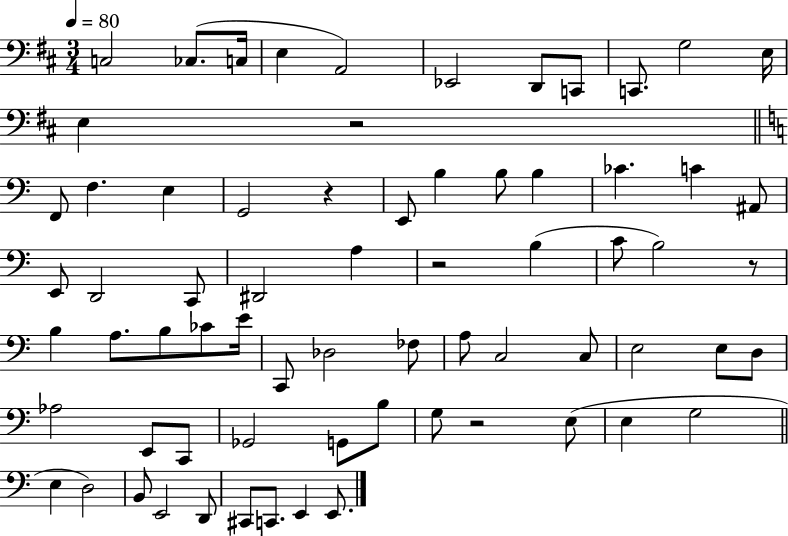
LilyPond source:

{
  \clef bass
  \numericTimeSignature
  \time 3/4
  \key d \major
  \tempo 4 = 80
  c2 ces8.( c16 | e4 a,2) | ees,2 d,8 c,8 | c,8. g2 e16 | \break e4 r2 | \bar "||" \break \key c \major f,8 f4. e4 | g,2 r4 | e,8 b4 b8 b4 | ces'4. c'4 ais,8 | \break e,8 d,2 c,8 | dis,2 a4 | r2 b4( | c'8 b2) r8 | \break b4 a8. b8 ces'8 e'16 | c,8 des2 fes8 | a8 c2 c8 | e2 e8 d8 | \break aes2 e,8 c,8 | ges,2 g,8 b8 | g8 r2 e8( | e4 g2 | \break \bar "||" \break \key c \major e4 d2) | b,8 e,2 d,8 | cis,8 c,8. e,4 e,8. | \bar "|."
}